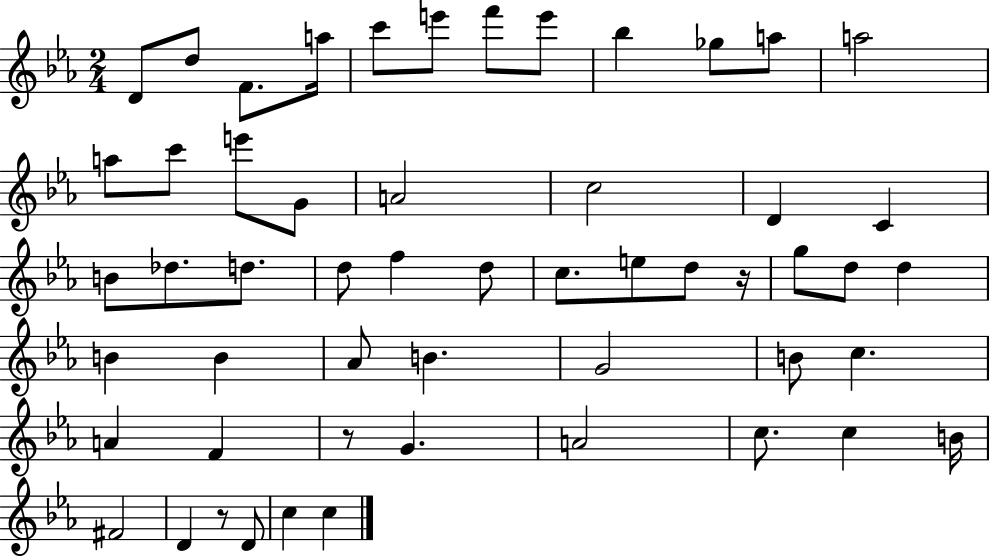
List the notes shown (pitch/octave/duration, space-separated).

D4/e D5/e F4/e. A5/s C6/e E6/e F6/e E6/e Bb5/q Gb5/e A5/e A5/h A5/e C6/e E6/e G4/e A4/h C5/h D4/q C4/q B4/e Db5/e. D5/e. D5/e F5/q D5/e C5/e. E5/e D5/e R/s G5/e D5/e D5/q B4/q B4/q Ab4/e B4/q. G4/h B4/e C5/q. A4/q F4/q R/e G4/q. A4/h C5/e. C5/q B4/s F#4/h D4/q R/e D4/e C5/q C5/q